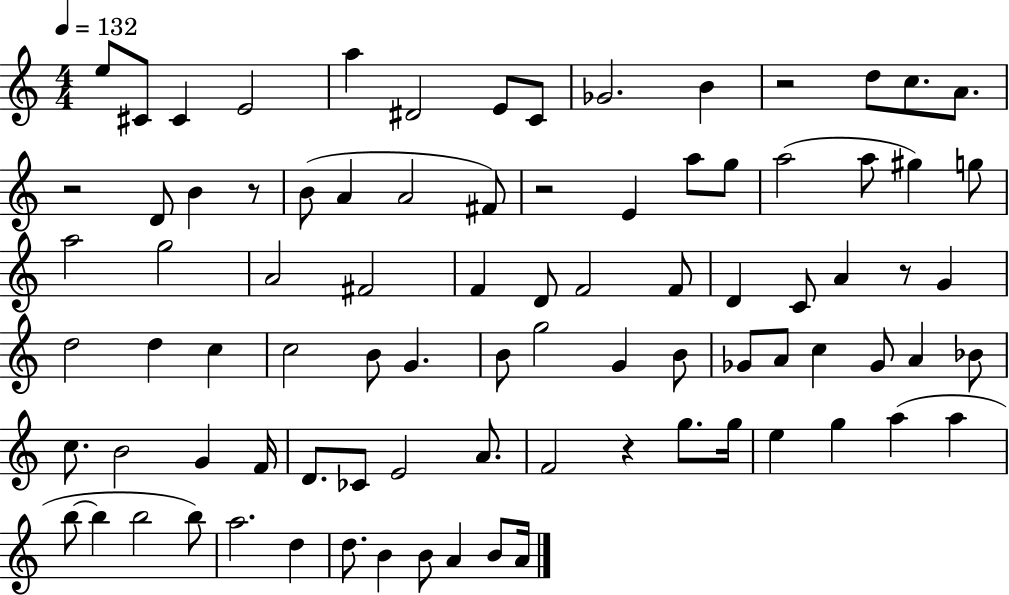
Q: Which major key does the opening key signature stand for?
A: C major